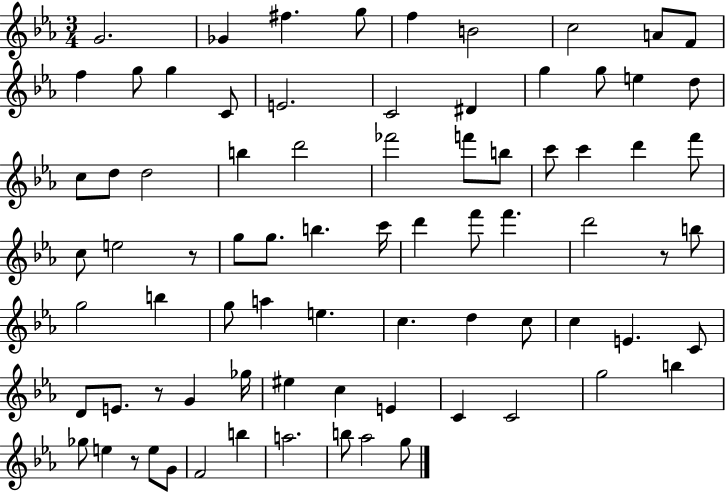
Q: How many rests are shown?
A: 4